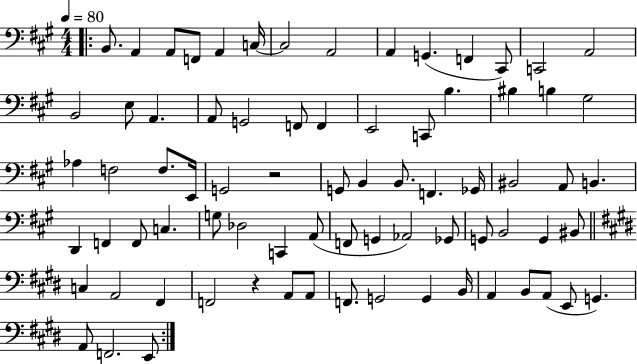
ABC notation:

X:1
T:
M:4/4
L:1/8
Q:1/4=80
K:A clef=bass
|: B,,3/2 A,,2 A,, =F,, A,,2 =C,/2- | =C,4 A,,4 | A,,2 (=G,,3 =F,,2 C,,) | =C,,4 A,,4 |
B,,4 E, A,,3 | A,, =G,,4 =F,, =F,,2 | E,,4 =C,, B,3 | ^B,2 =B,2 G,4 |
_A,2 =F,4 =F,3/2 E,,/2 | =G,,4 z4 | =G,, B,,2 B,,3/2 =F,,3 _G,,/2 | ^B,,4 A,, =B,,3 |
D,,2 =F,,2 =F,, =C,3 | =G, _D,4 =C,,2 (A,, | =F,, =G,,2 _A,,4) _G,, | =G,, B,,4 =G,,2 ^B,, ||
K:E clef=bass
=C,2 A,,4 F,,2 | =F,,4 z2 A,, A,, | =F,,3/2 =G,,4 =G,,2 B,,/2 | A,,2 B,, (A,, E,, =G,,3) |
A,, =F,,6 E,, :|